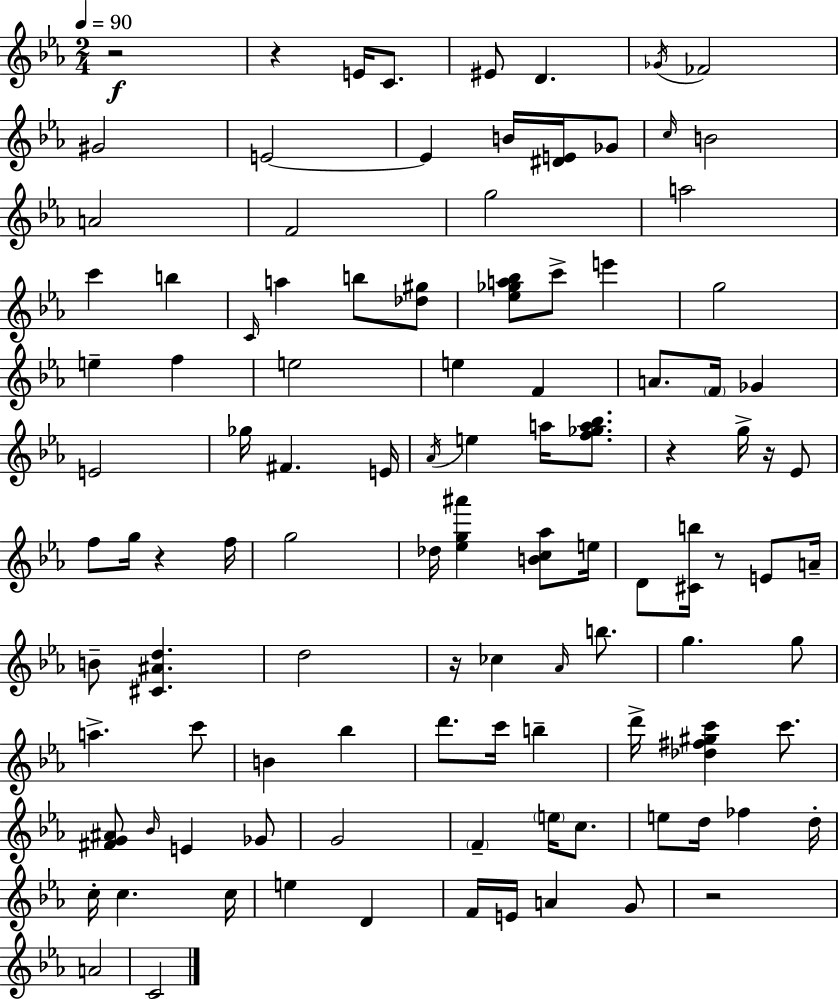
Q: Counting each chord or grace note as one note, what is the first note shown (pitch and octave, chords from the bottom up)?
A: E4